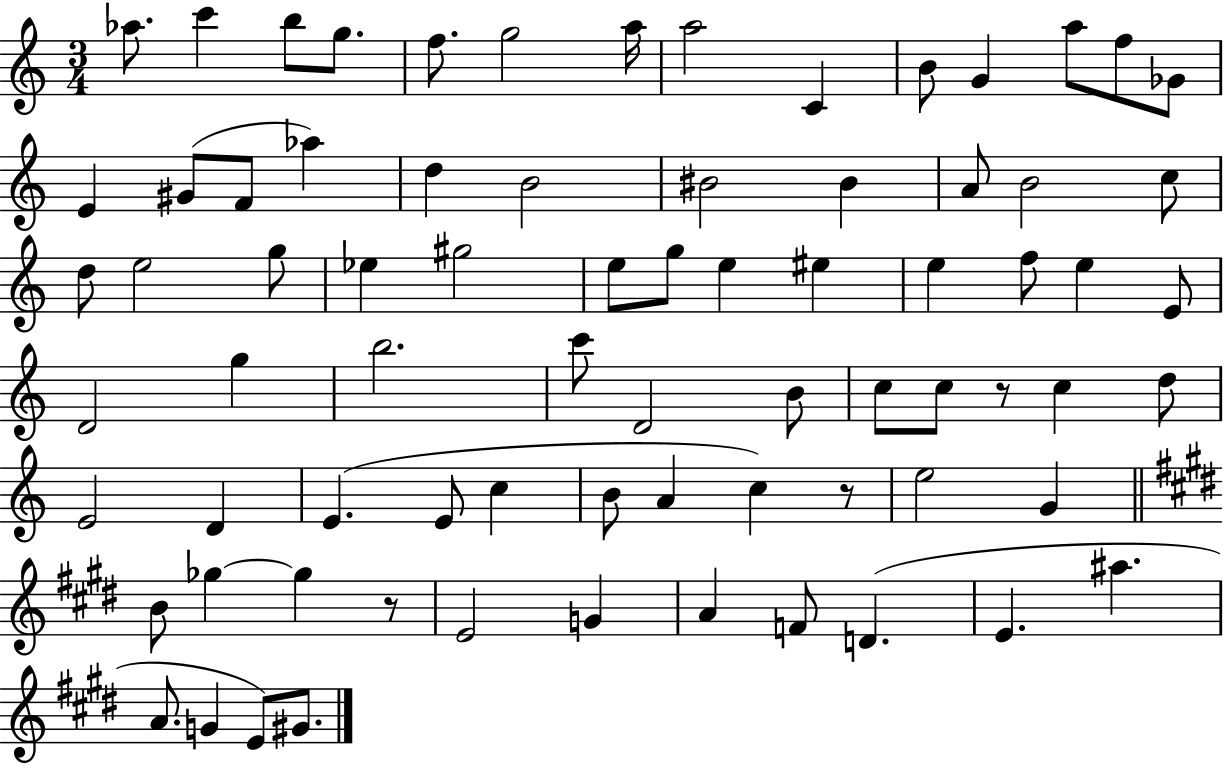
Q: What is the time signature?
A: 3/4